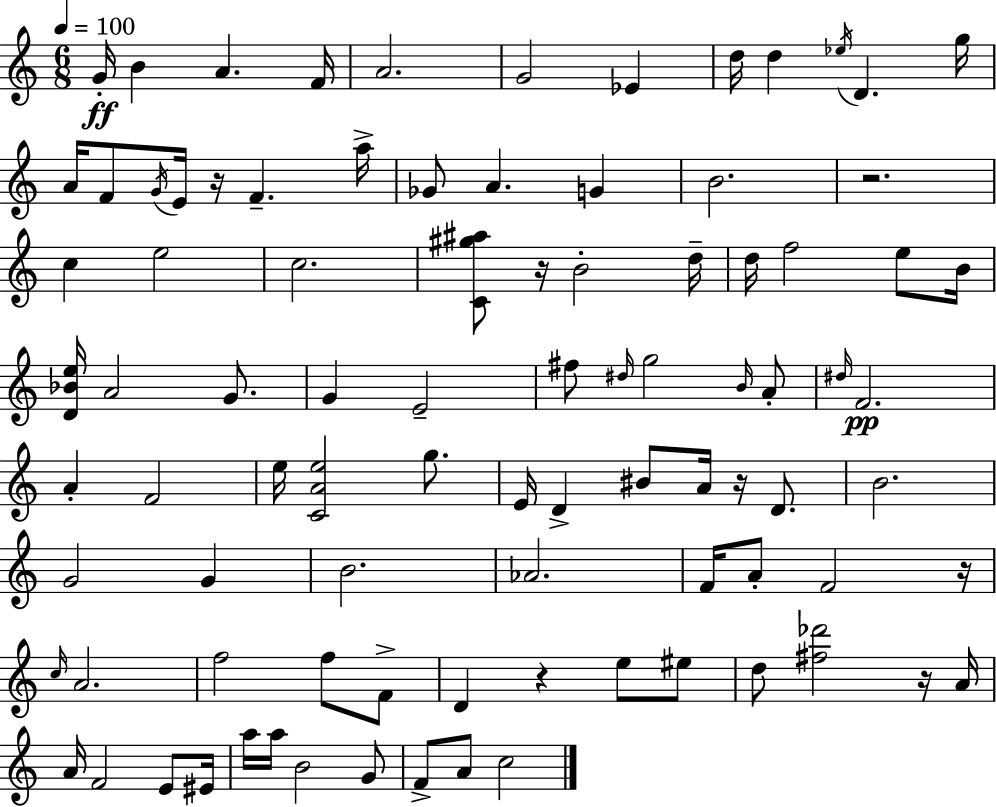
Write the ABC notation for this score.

X:1
T:
M:6/8
L:1/8
Q:1/4=100
K:Am
!ff!.G/2 B2 A3 F/2 | A6 | G4 _E2 | d/2 d2 {/_e/2} D3 g/2 |
A/2 F {/G/2} E/2 z/2 !tenuto!F3 !accent!a/2 | _G A3 =G2 | B6 | z6 |
c2 e4 | c6 | [C^g^a] z/2 .B4 !tenuto!d/2 | d/2 f4 e B/2 |
[D_Be]/2 A4 G3/2 | G2 !tenuto!E4 | ^f {^d/2} g4 {B/2} .A | {^d/2} !pp!F6 |
.A2 F4 | e/2 [CAe]4 g3/2 | E/2 !accent!D2 ^B A/2 z/2 D3/2 | B6 |
G4 G2 | B6 | _A6 | F/2 .A F4 z/2 |
{c/2} A6 | f4 f !accent!F | D2 z2 e ^e | d [^f_d']4 z/2 A/2 |
A/2 F4 E ^E/2 | a/2 a/2 B4 G | !accent!F A c4 |]